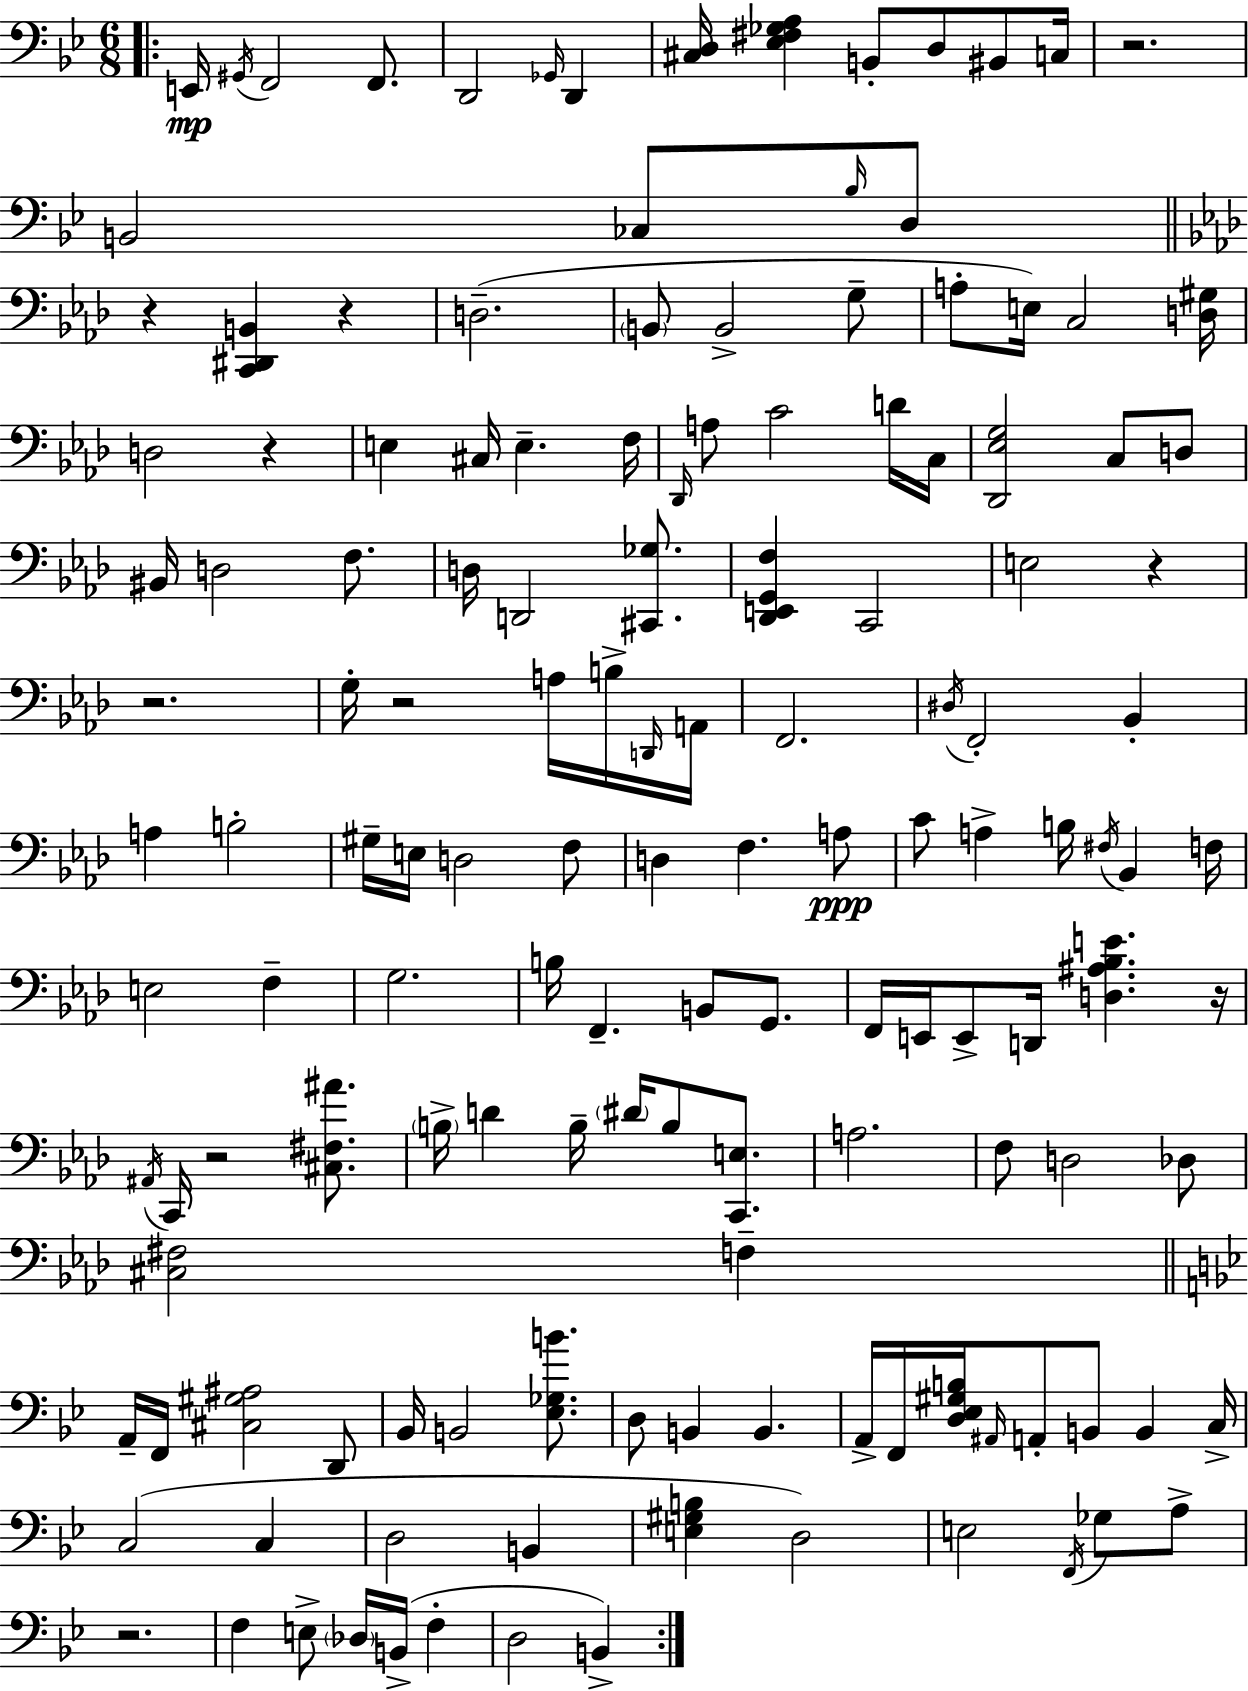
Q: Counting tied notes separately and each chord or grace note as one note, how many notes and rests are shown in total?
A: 144